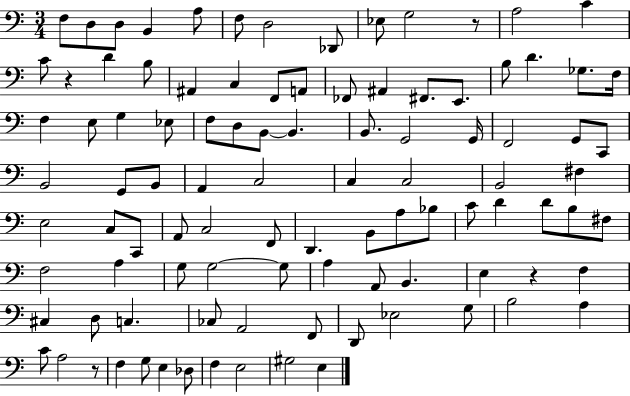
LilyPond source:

{
  \clef bass
  \numericTimeSignature
  \time 3/4
  \key c \major
  f8 d8 d8 b,4 a8 | f8 d2 des,8 | ees8 g2 r8 | a2 c'4 | \break c'8 r4 d'4 b8 | ais,4 c4 f,8 a,8 | fes,8 ais,4 fis,8. e,8. | b8 d'4. ges8. f16 | \break f4 e8 g4 ees8 | f8 d8 b,8~ b,4. | b,8. g,2 g,16 | f,2 g,8 c,8 | \break b,2 g,8 b,8 | a,4 c2 | c4 c2 | b,2 fis4 | \break e2 c8 c,8 | a,8 c2 f,8 | d,4. b,8 a8 bes8 | c'8 d'4 d'8 b8 fis8 | \break f2 a4 | g8 g2~ g8 | a4 a,8 b,4. | e4 r4 f4 | \break cis4 d8 c4. | ces8 a,2 f,8 | d,8 ees2 g8 | b2 a4 | \break c'8 a2 r8 | f4 g8 e4 des8 | f4 e2 | gis2 e4 | \break \bar "|."
}